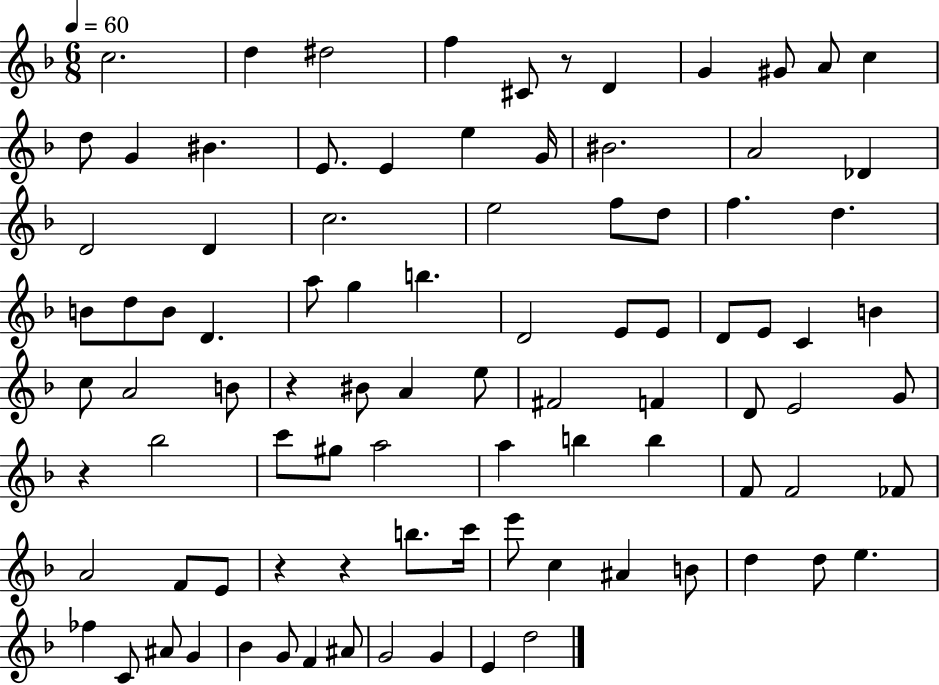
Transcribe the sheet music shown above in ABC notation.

X:1
T:
M:6/8
L:1/8
Q:1/4=60
K:F
c6 | d2 ^d4 | f2 ^C z D2 | G2 ^G A c2 |
d G2 ^B3 | E3/2 E2 e2 G/2 | ^B6 | A4 _D2 |
D4 D2 | c6 | e4 f d | f3 d3 |
=B d =B D3 | a g2 =b3 | D4 E E | D E C2 =B2 |
c A4 =B | z2 ^B A2 e | ^F4 =F2 | D E4 G |
z2 b4 | c' ^g a4 | a2 =b2 =b2 | F F4 _F |
A4 F E | z2 z2 =b3/2 c'/2 | e' c2 ^A2 =B | d2 d e3 |
_f2 C ^A G2 | B2 G F2 ^A | G4 G2 | E2 d4 |]